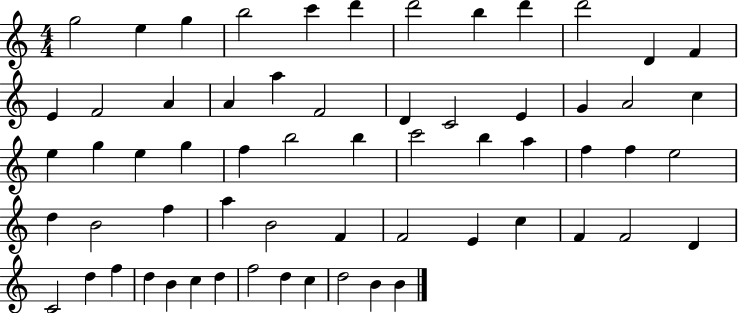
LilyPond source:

{
  \clef treble
  \numericTimeSignature
  \time 4/4
  \key c \major
  g''2 e''4 g''4 | b''2 c'''4 d'''4 | d'''2 b''4 d'''4 | d'''2 d'4 f'4 | \break e'4 f'2 a'4 | a'4 a''4 f'2 | d'4 c'2 e'4 | g'4 a'2 c''4 | \break e''4 g''4 e''4 g''4 | f''4 b''2 b''4 | c'''2 b''4 a''4 | f''4 f''4 e''2 | \break d''4 b'2 f''4 | a''4 b'2 f'4 | f'2 e'4 c''4 | f'4 f'2 d'4 | \break c'2 d''4 f''4 | d''4 b'4 c''4 d''4 | f''2 d''4 c''4 | d''2 b'4 b'4 | \break \bar "|."
}